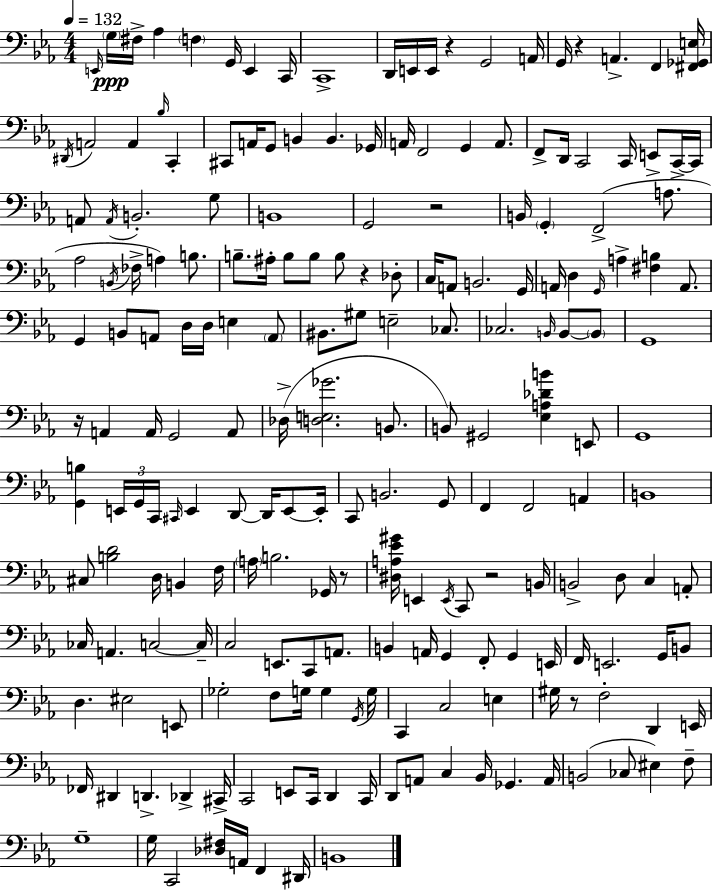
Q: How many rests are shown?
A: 8